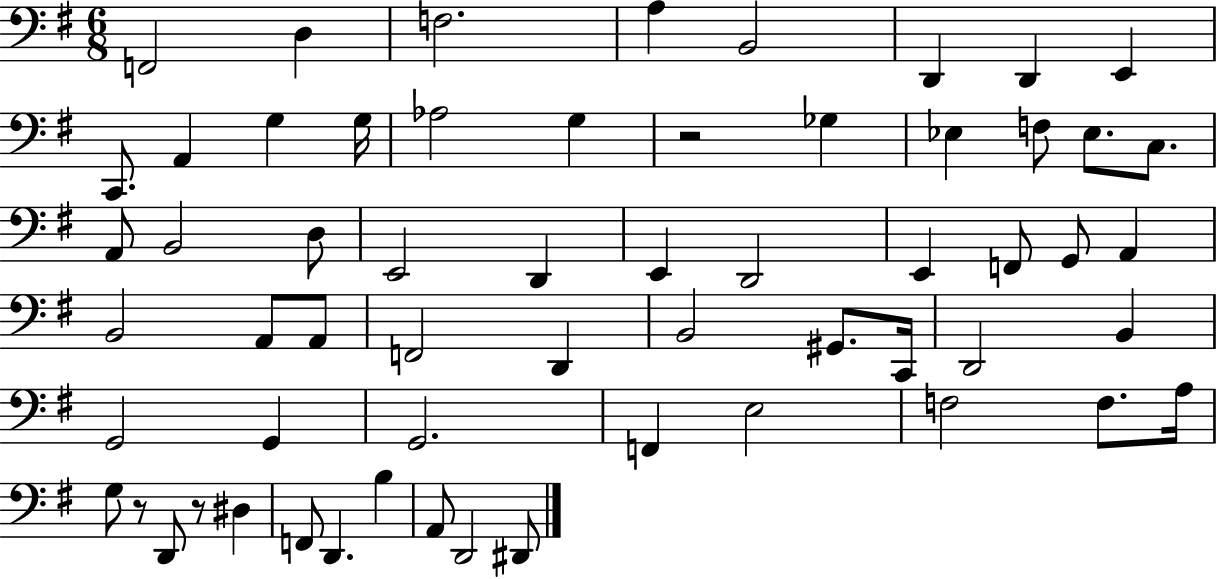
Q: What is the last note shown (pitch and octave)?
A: D#2